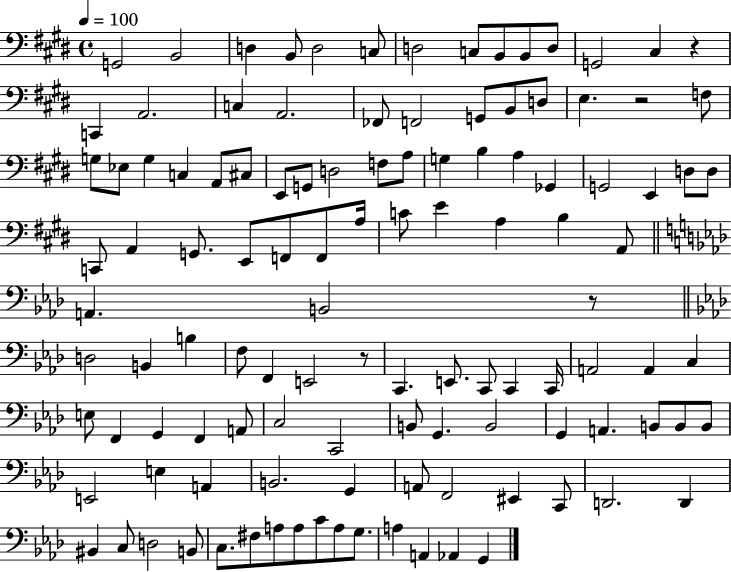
{
  \clef bass
  \time 4/4
  \defaultTimeSignature
  \key e \major
  \tempo 4 = 100
  g,2 b,2 | d4 b,8 d2 c8 | d2 c8 b,8 b,8 d8 | g,2 cis4 r4 | \break c,4 a,2. | c4 a,2. | fes,8 f,2 g,8 b,8 d8 | e4. r2 f8 | \break g8 ees8 g4 c4 a,8 cis8 | e,8 g,8 d2 f8 a8 | g4 b4 a4 ges,4 | g,2 e,4 d8 d8 | \break c,8 a,4 g,8. e,8 f,8 f,8 a16 | c'8 e'4 a4 b4 a,8 | \bar "||" \break \key f \minor a,4. b,2 r8 | \bar "||" \break \key aes \major d2 b,4 b4 | f8 f,4 e,2 r8 | c,4. e,8. c,8 c,4 c,16 | a,2 a,4 c4 | \break e8 f,4 g,4 f,4 a,8 | c2 c,2 | b,8 g,4. b,2 | g,4 a,4. b,8 b,8 b,8 | \break e,2 e4 a,4 | b,2. g,4 | a,8 f,2 eis,4 c,8 | d,2. d,4 | \break bis,4 c8 d2 b,8 | c8. fis8 a8 a8 c'8 a8 g8. | a4 a,4 aes,4 g,4 | \bar "|."
}